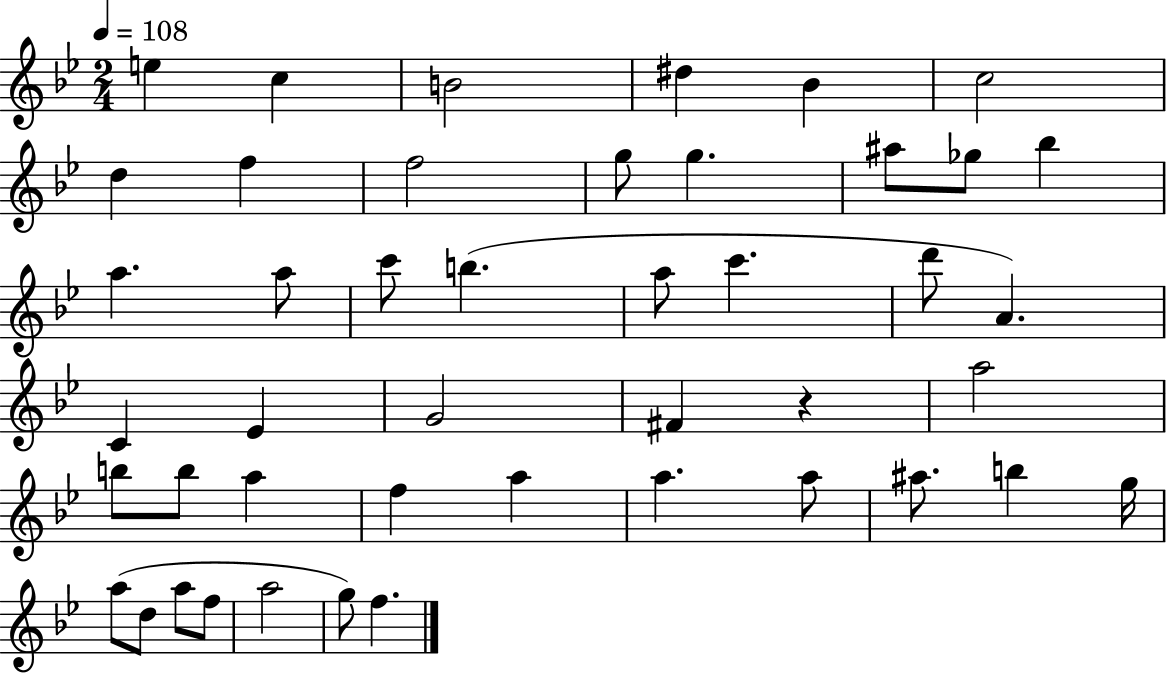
E5/q C5/q B4/h D#5/q Bb4/q C5/h D5/q F5/q F5/h G5/e G5/q. A#5/e Gb5/e Bb5/q A5/q. A5/e C6/e B5/q. A5/e C6/q. D6/e A4/q. C4/q Eb4/q G4/h F#4/q R/q A5/h B5/e B5/e A5/q F5/q A5/q A5/q. A5/e A#5/e. B5/q G5/s A5/e D5/e A5/e F5/e A5/h G5/e F5/q.